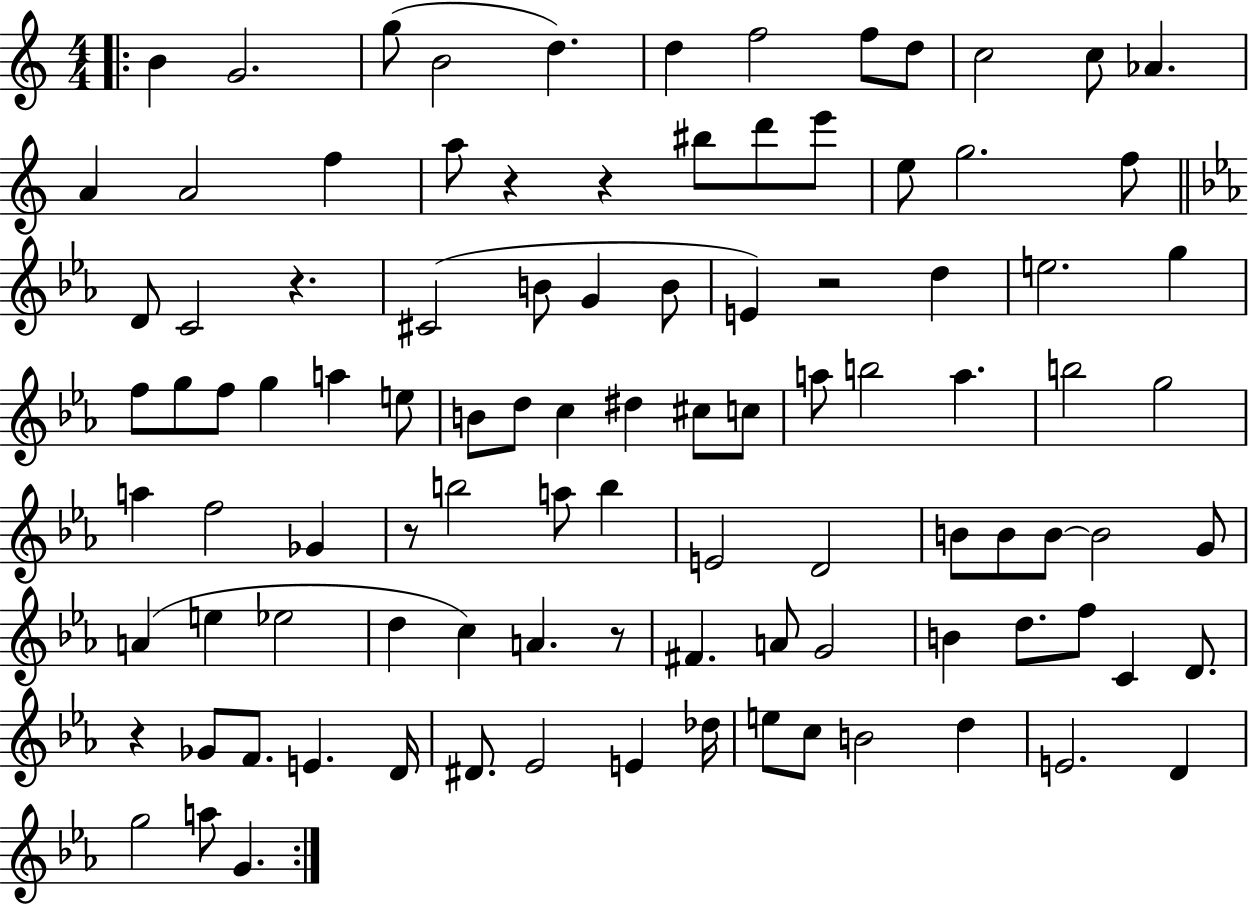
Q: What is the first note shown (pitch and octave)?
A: B4